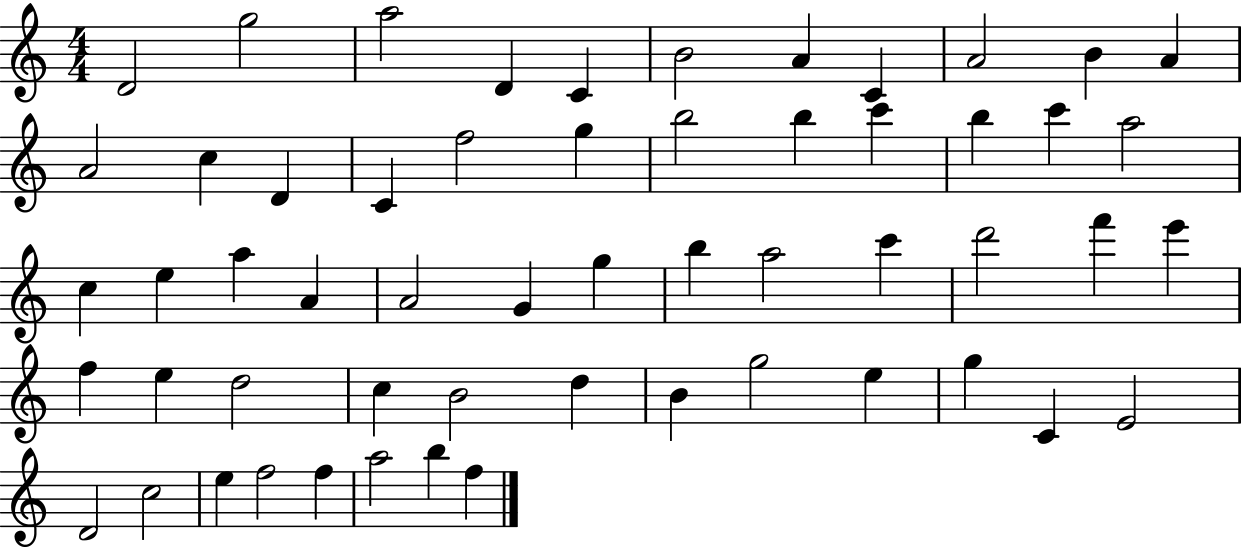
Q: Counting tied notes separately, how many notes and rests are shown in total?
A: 56